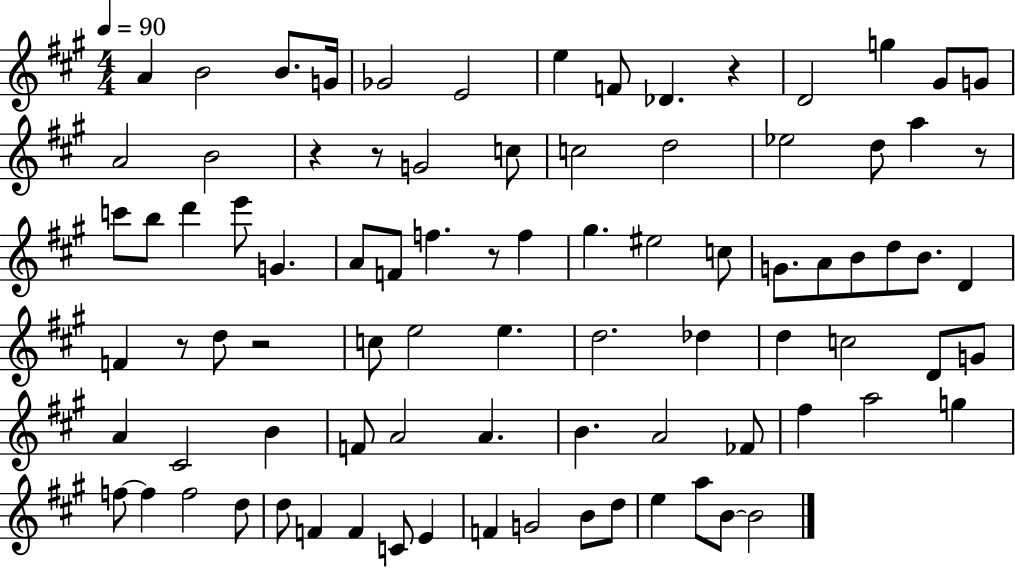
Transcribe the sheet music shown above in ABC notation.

X:1
T:
M:4/4
L:1/8
Q:1/4=90
K:A
A2 B4 B3/2 =G/2 | _G4 E4 | e2 =F _D3 z2 | D4 =g2 ^G =G |
A4 B4 | z2 z =G4 =c | =c4 d4 | _e4 d a2 z |
=c' b d'2 e' =G3 | A =F =f3 z =f2 | g3 ^e4 =c | =G3/2 A B d B3/2 D2 |
=F2 z d z4 | =c e4 e3 | d6 _d2 | d2 =c4 D =G |
A2 C4 B2 | =F A4 A3 | B3 A4 _F | f2 a4 =g2 |
=f- =f2 =f4 d | d =F2 =F2 =C E2 | =F2 =G4 B d | e2 a B- B4 |]